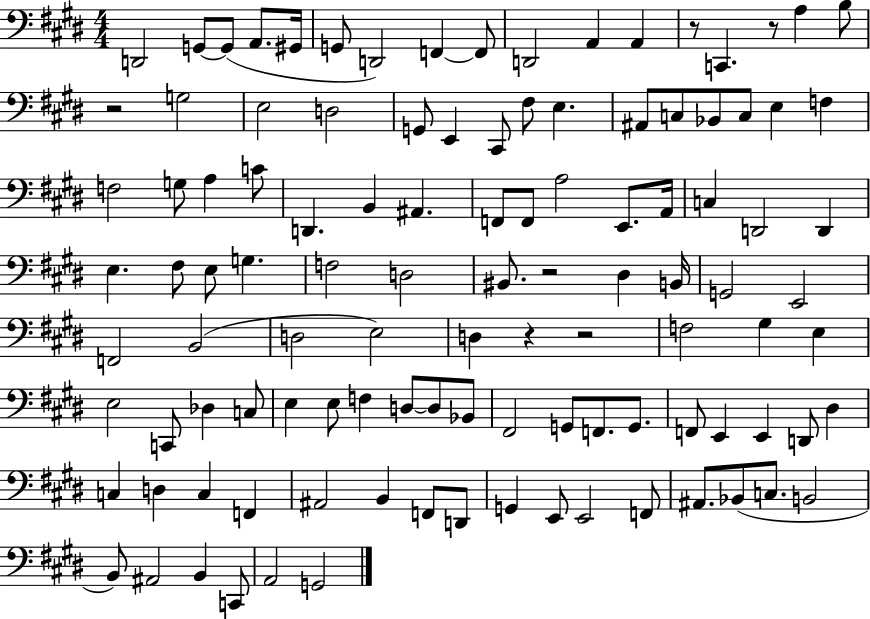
X:1
T:
M:4/4
L:1/8
K:E clef=bass
=D,,4 =G,,- (=G,, A,,3/2 ^G,,/2 | =G,, =D,,4) =F,,2- =F,, | =D,,4 A,,2 A,,2 | z =C,,3 z A,2 B, |
z4 =G,4 | E,4 =D,4 | =G,, E,,2 C,, F, E,3 | ^A,, =C, _B,, =C, E,2 =F,2 |
=F,4 =G, A,2 =C | =D,,3 B,,2 ^A,,3 | =F,, =F,, A,4 E,,3/2 A,,/2 | =C,2 =D,,4 =D,,2 |
E,3 F, E, =G,3 | =F,4 =D,4 | ^B,,3/2 z4 D,2 =B,,/2 | =G,,4 E,,4 |
=F,,4 (B,,4 | =D,4 E,4) | =D,2 z2 z4 | =F,4 G,2 E,2 |
E,4 =C,, _D,2 =C, | E,2 E, =F,2 =D,- =D, _B,, | F,,4 =G,, =F,,3/2 =G,,3/2 | =F,, E,,2 E,,2 =D,, ^D,2 |
=C,2 =D,2 =C,2 =F,,2 | ^A,,4 B,,2 =F,, =D,, | =G,,2 E,, E,,4 =F,, | ^A,,3/2 (_B,, =C,3/2 =B,,4 |
B,,) ^A,,4 B,,2 =C,, | A,,4 =G,,4 |]